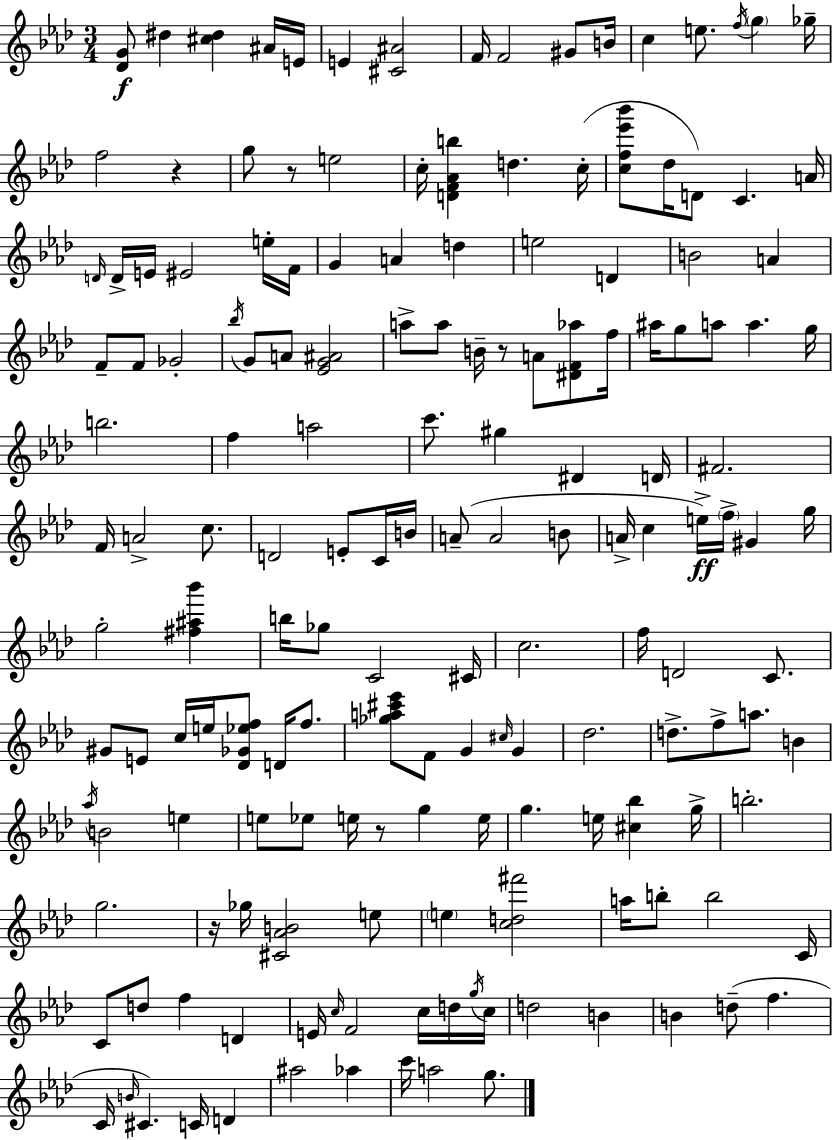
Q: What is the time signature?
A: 3/4